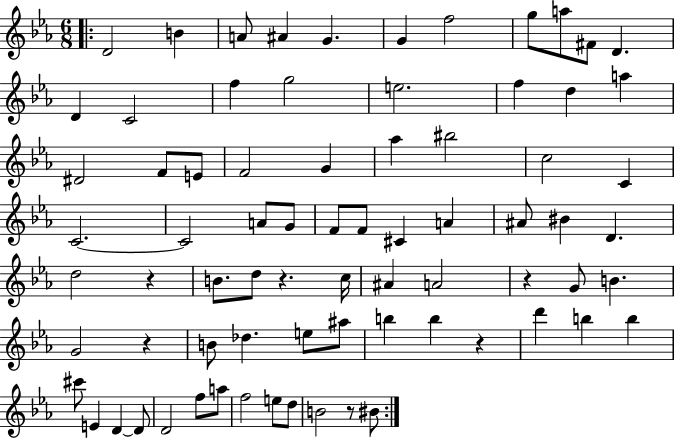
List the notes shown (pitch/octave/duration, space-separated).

D4/h B4/q A4/e A#4/q G4/q. G4/q F5/h G5/e A5/e F#4/e D4/q. D4/q C4/h F5/q G5/h E5/h. F5/q D5/q A5/q D#4/h F4/e E4/e F4/h G4/q Ab5/q B#5/h C5/h C4/q C4/h. C4/h A4/e G4/e F4/e F4/e C#4/q A4/q A#4/e B#4/q D4/q. D5/h R/q B4/e. D5/e R/q. C5/s A#4/q A4/h R/q G4/e B4/q. G4/h R/q B4/e Db5/q. E5/e A#5/e B5/q B5/q R/q D6/q B5/q B5/q C#6/e E4/q D4/q D4/e D4/h F5/e A5/e F5/h E5/e D5/e B4/h R/e B#4/e